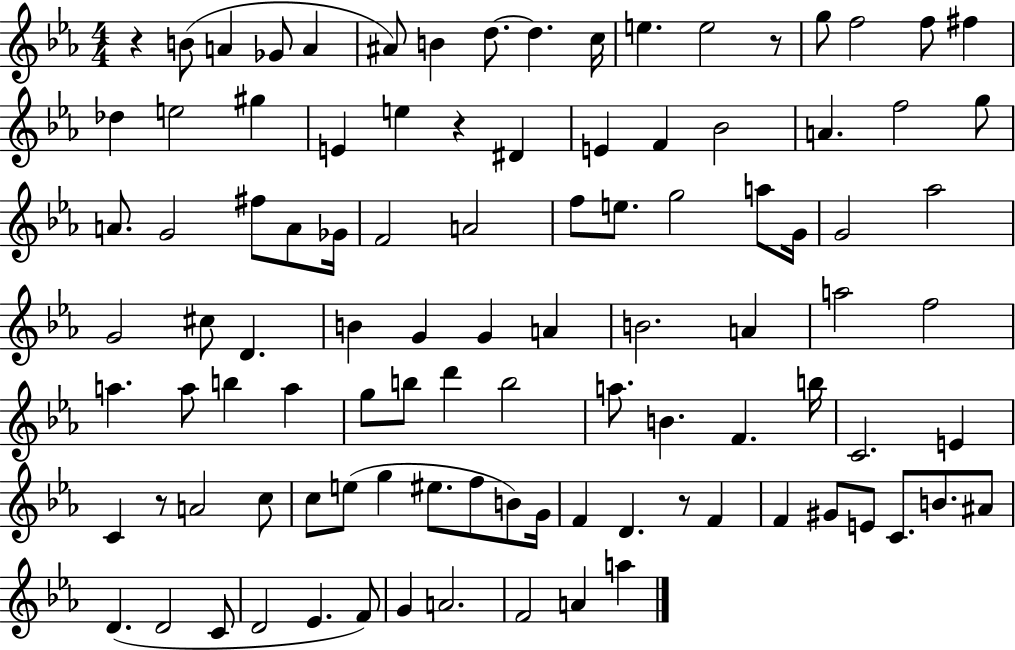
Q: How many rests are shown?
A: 5